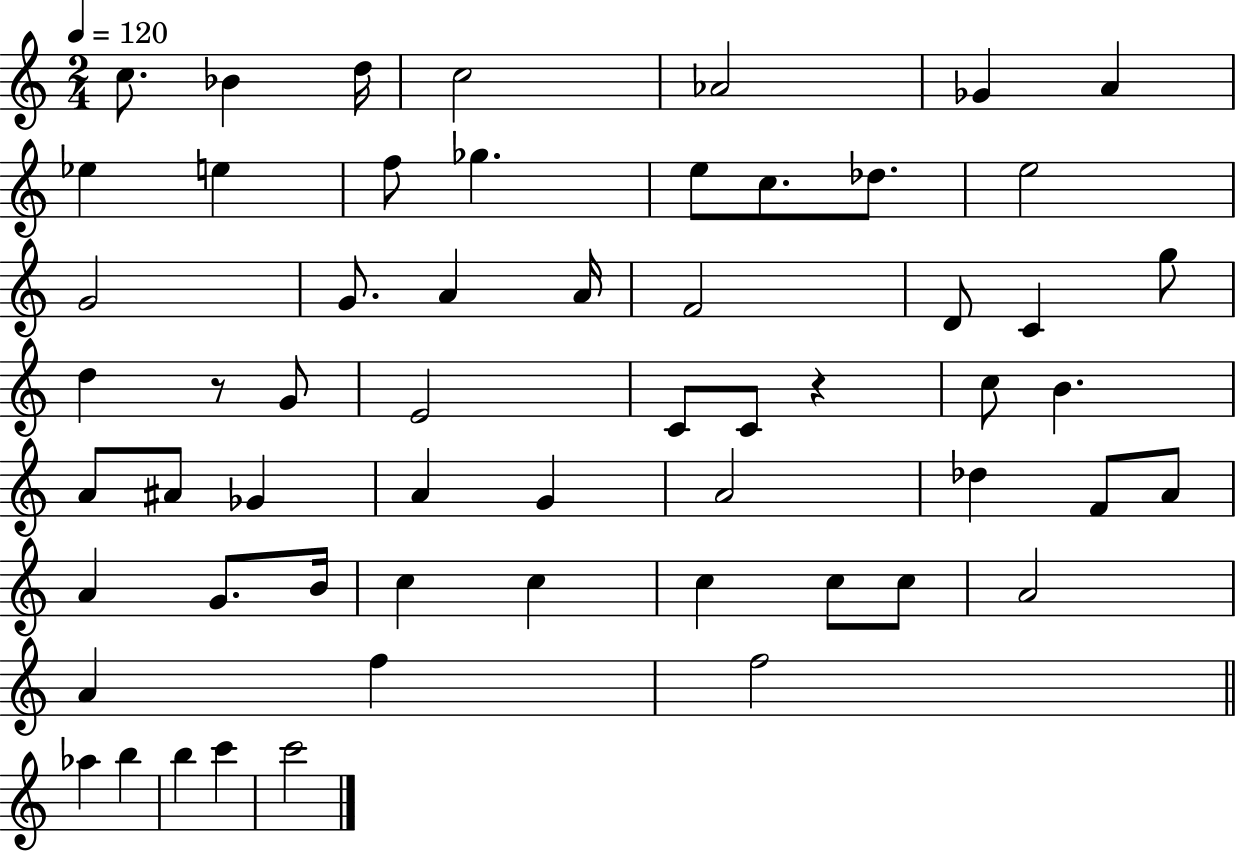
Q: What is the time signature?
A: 2/4